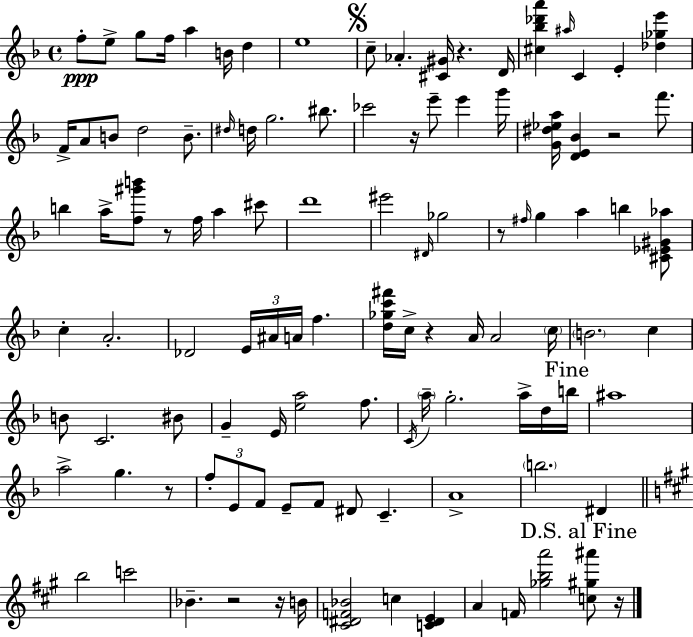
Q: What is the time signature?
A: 4/4